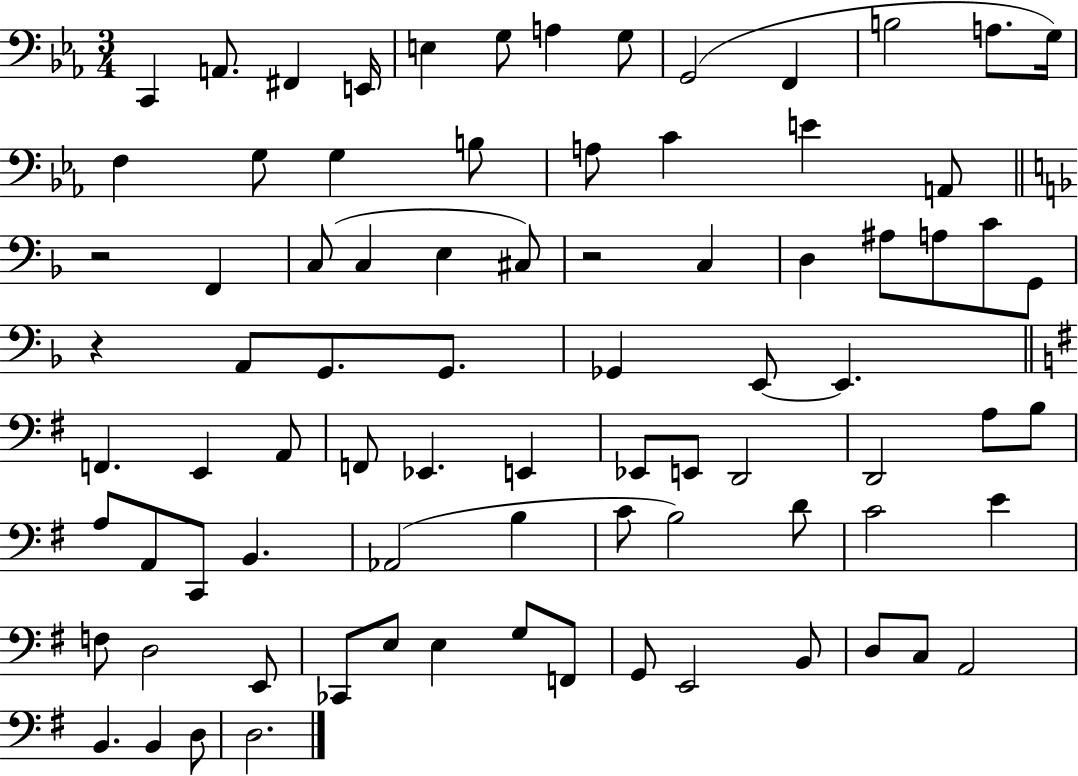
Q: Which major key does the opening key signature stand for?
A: Eb major